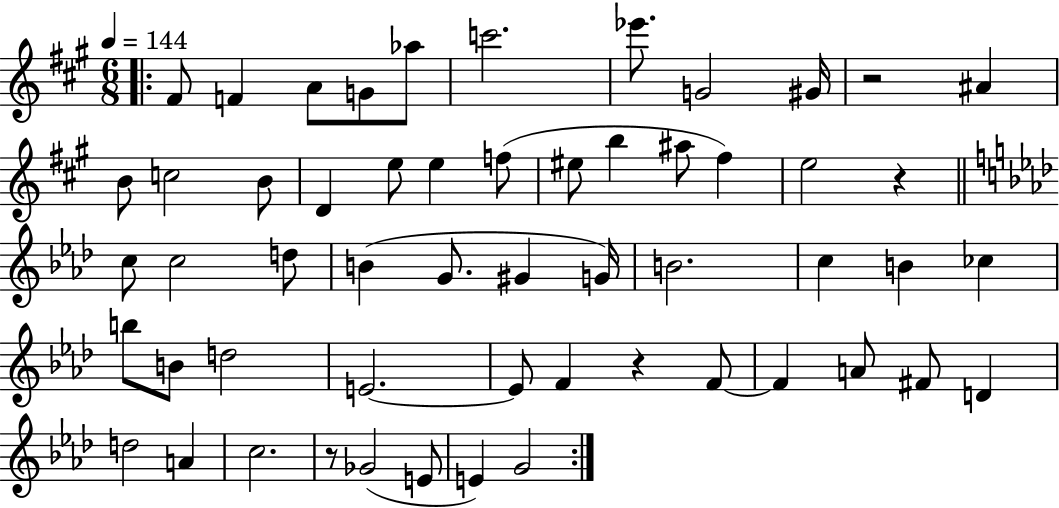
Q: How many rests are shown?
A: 4